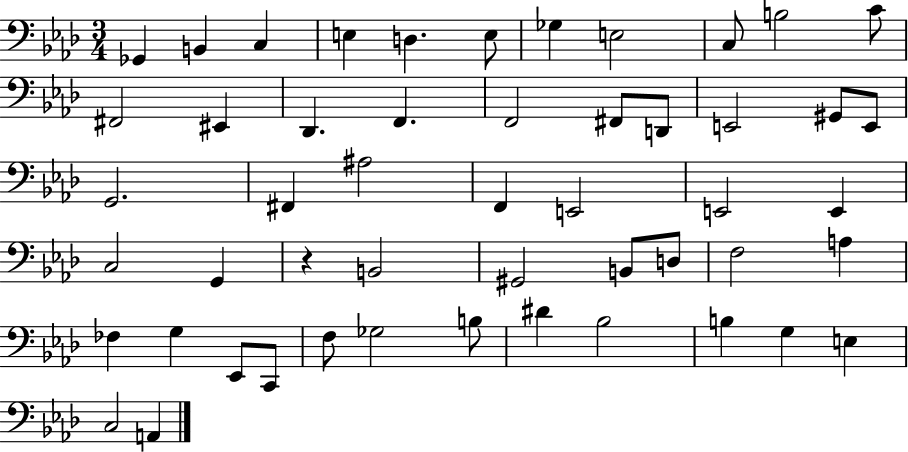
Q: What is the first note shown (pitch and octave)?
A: Gb2